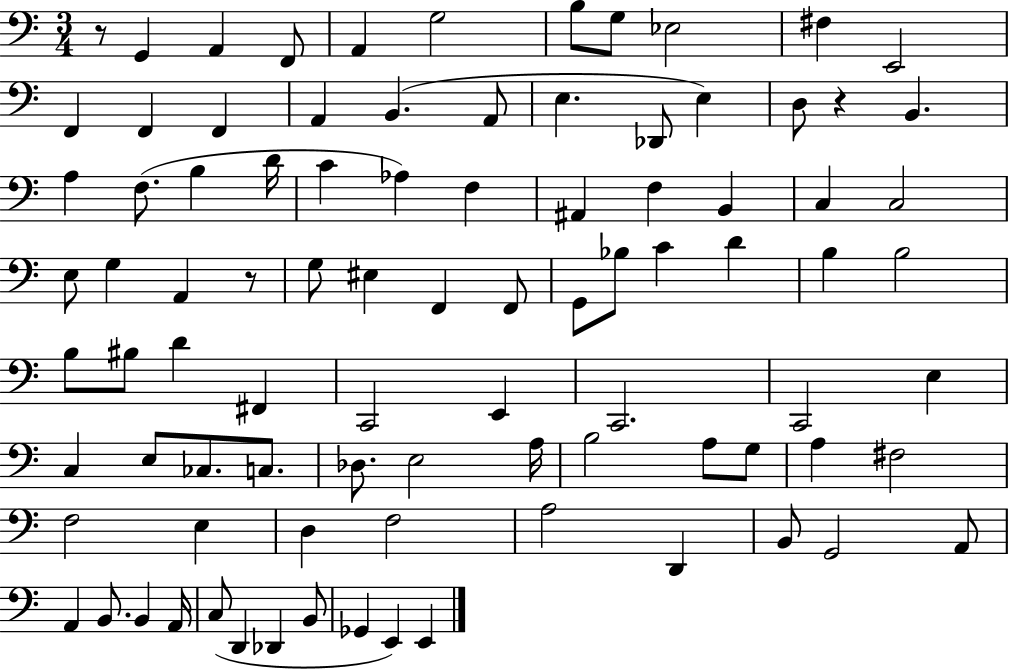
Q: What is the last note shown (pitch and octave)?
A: E2